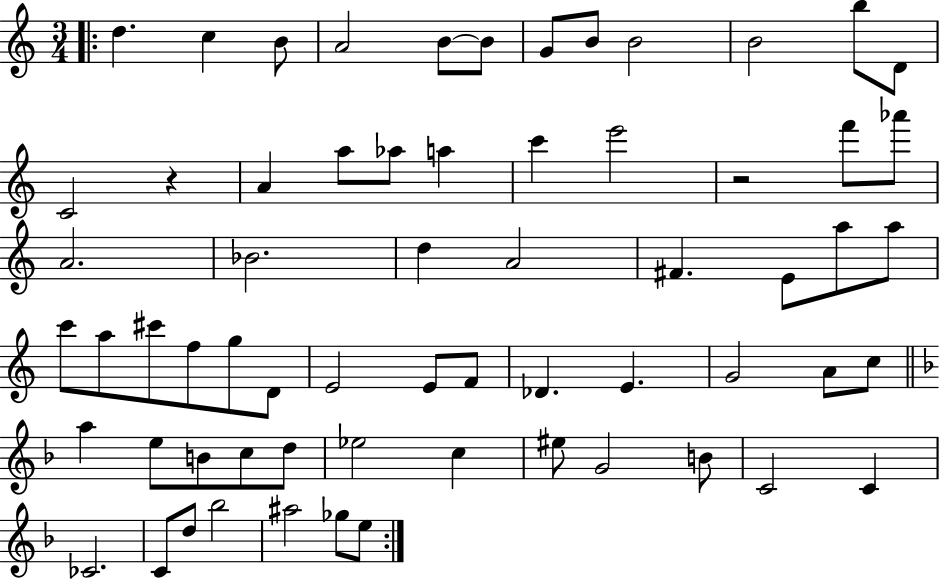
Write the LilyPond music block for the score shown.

{
  \clef treble
  \numericTimeSignature
  \time 3/4
  \key c \major
  \repeat volta 2 { \bar ".|:" d''4. c''4 b'8 | a'2 b'8~ b'8 | g'8 b'8 b'2 | b'2 b''8 d'8 | \break c'2 r4 | a'4 a''8 aes''8 a''4 | c'''4 e'''2 | r2 f'''8 aes'''8 | \break a'2. | bes'2. | d''4 a'2 | fis'4. e'8 a''8 a''8 | \break c'''8 a''8 cis'''8 f''8 g''8 d'8 | e'2 e'8 f'8 | des'4. e'4. | g'2 a'8 c''8 | \break \bar "||" \break \key d \minor a''4 e''8 b'8 c''8 d''8 | ees''2 c''4 | eis''8 g'2 b'8 | c'2 c'4 | \break ces'2. | c'8 d''8 bes''2 | ais''2 ges''8 e''8 | }
}